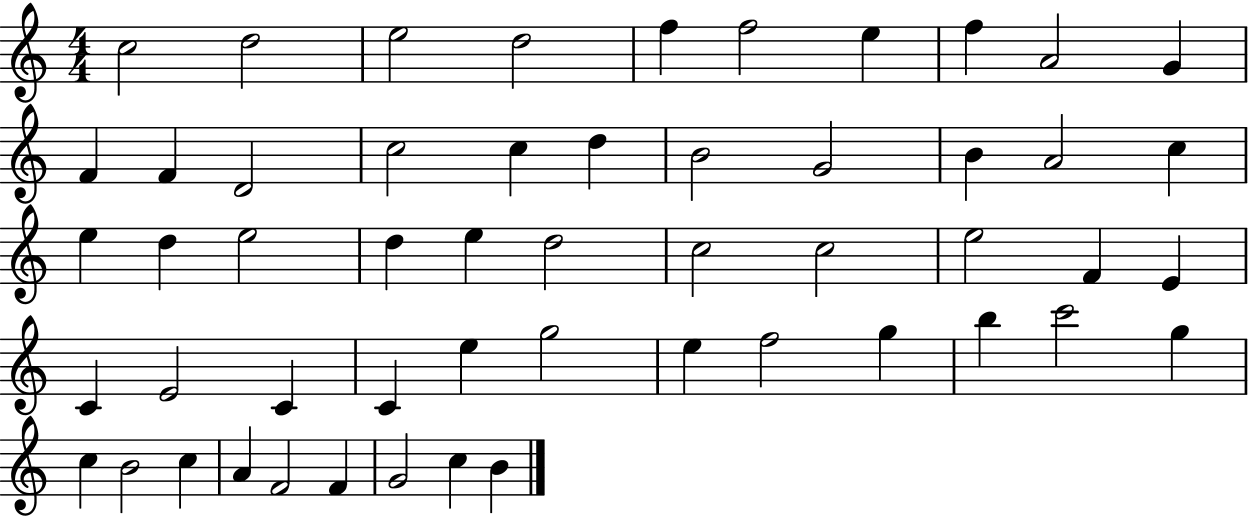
{
  \clef treble
  \numericTimeSignature
  \time 4/4
  \key c \major
  c''2 d''2 | e''2 d''2 | f''4 f''2 e''4 | f''4 a'2 g'4 | \break f'4 f'4 d'2 | c''2 c''4 d''4 | b'2 g'2 | b'4 a'2 c''4 | \break e''4 d''4 e''2 | d''4 e''4 d''2 | c''2 c''2 | e''2 f'4 e'4 | \break c'4 e'2 c'4 | c'4 e''4 g''2 | e''4 f''2 g''4 | b''4 c'''2 g''4 | \break c''4 b'2 c''4 | a'4 f'2 f'4 | g'2 c''4 b'4 | \bar "|."
}